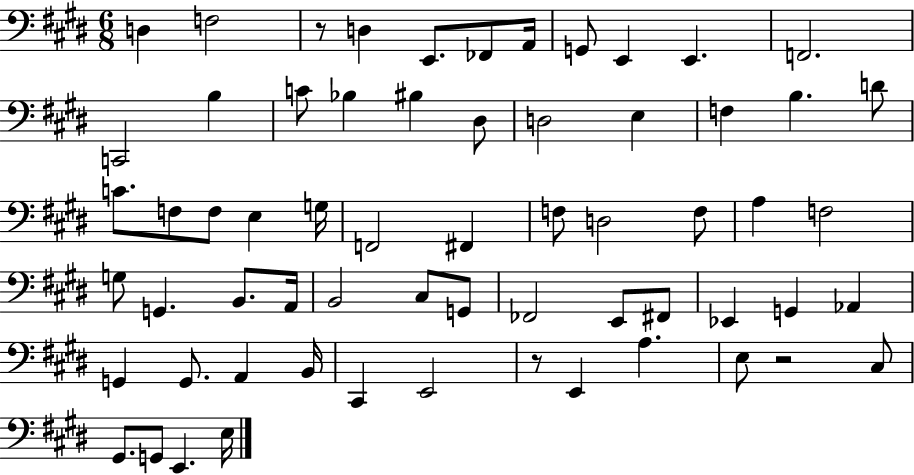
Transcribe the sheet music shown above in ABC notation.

X:1
T:
M:6/8
L:1/8
K:E clef=bass
=D,2 =F,4 | z =D,2 E,,3/2 _F,, A,,/2 | =G,, E,,2 E,,3 | =F,,6 |
=C,,4 B,2 | =C _B,2 ^B,2 D, | =D,4 E,2 | =F,2 B,3 =D |
=C3/2 =F, =F, E,2 =G,/2 | =F,,4 ^F,,2 | =F, =D,4 =F, | A,2 =F,4 |
=G, =G,,3 B,,3/2 A,,/2 | B,,4 C, =G,, | _F,,4 E,, ^F,, | _E,,2 =G,,2 _A,,2 |
=G,,2 =G,,3/2 A,,2 B,,/2 | C,,2 E,,4 | z E,,2 A,3 | E, z4 C, |
G,,3/2 =G,, E,,3 E,/2 |]